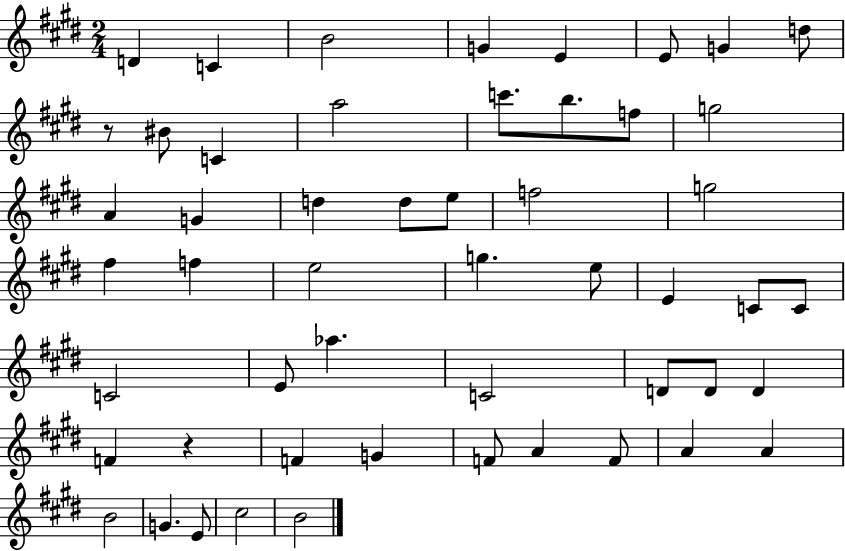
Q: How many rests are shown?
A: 2